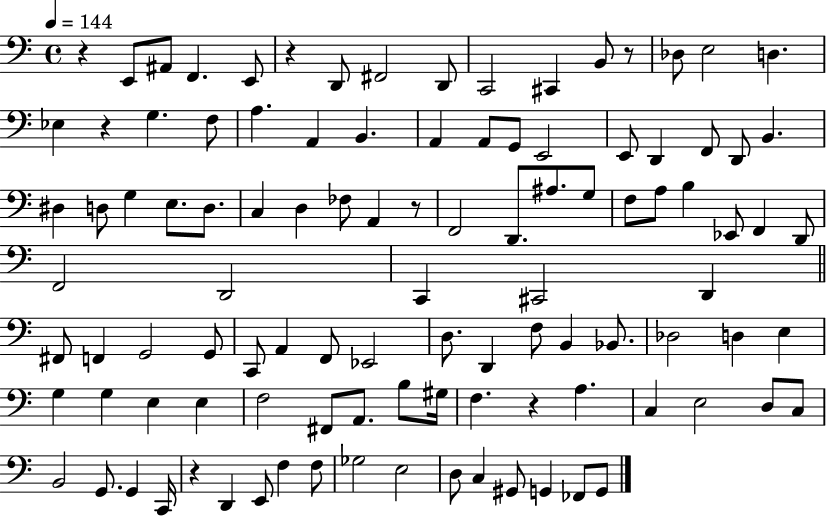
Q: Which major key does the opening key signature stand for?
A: C major